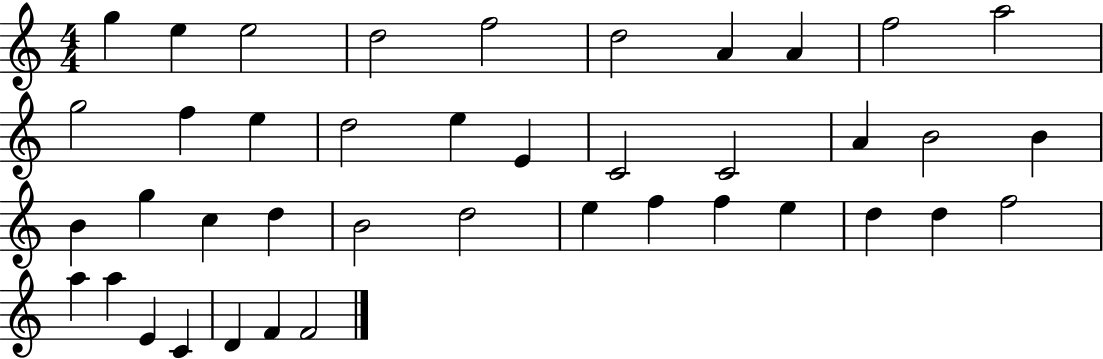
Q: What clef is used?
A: treble